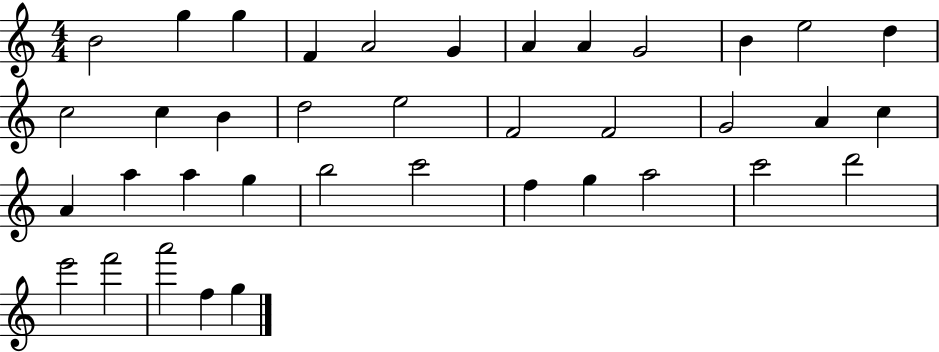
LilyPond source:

{
  \clef treble
  \numericTimeSignature
  \time 4/4
  \key c \major
  b'2 g''4 g''4 | f'4 a'2 g'4 | a'4 a'4 g'2 | b'4 e''2 d''4 | \break c''2 c''4 b'4 | d''2 e''2 | f'2 f'2 | g'2 a'4 c''4 | \break a'4 a''4 a''4 g''4 | b''2 c'''2 | f''4 g''4 a''2 | c'''2 d'''2 | \break e'''2 f'''2 | a'''2 f''4 g''4 | \bar "|."
}